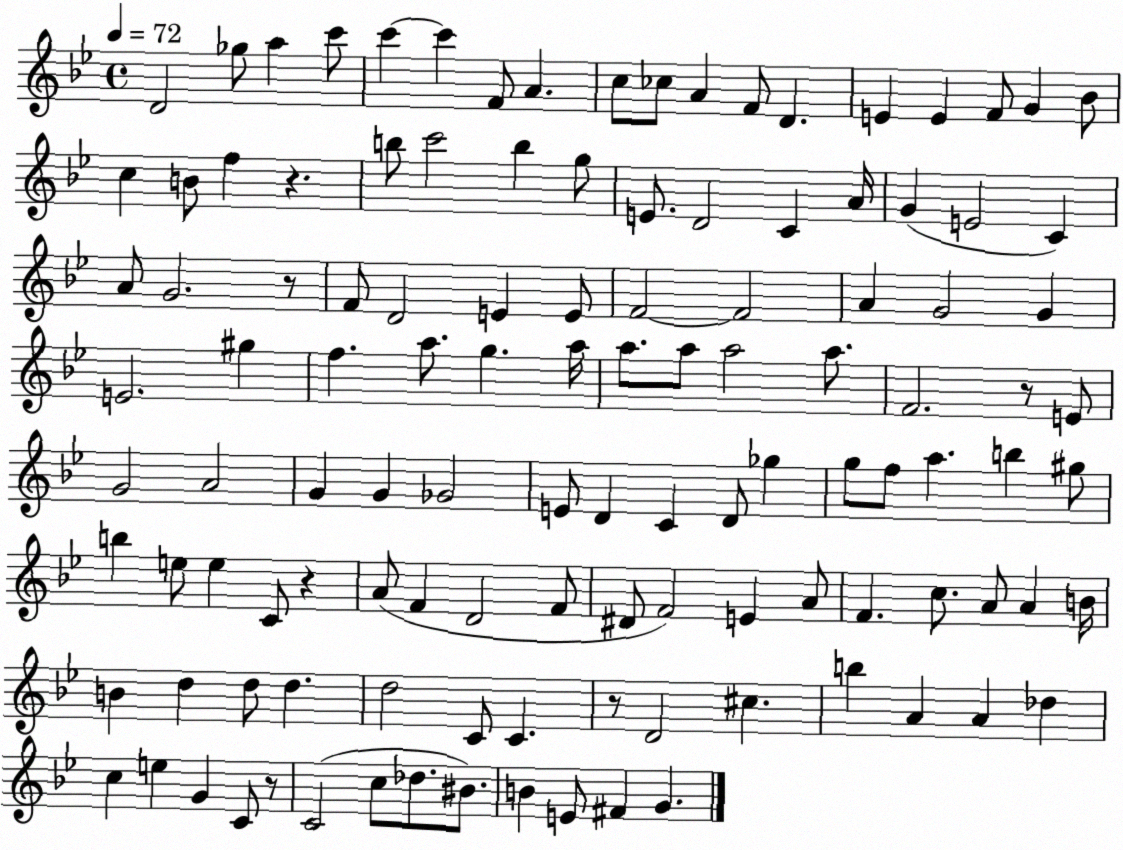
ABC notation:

X:1
T:
M:C
L:1/8
Q:1/4=72
K:Bb
D4 _g a2 c' | c'2- c'2 F A3 | c _c A2 F D3 | =E2 =E2 F G2 B |
c2 =B f2 z3 | =b c'4 =b2 g | =E3/2 D4 C2 A/2 | (G2 =E4 C2) |
A G6 z | F D4 =E2 =E | F4- F4 | A2 G4 G2 |
=E6 ^g2 | f3 a3/2 g3 a/2 | a3/2 a a4 a3/2 | F6 z =E |
G4 A4 | G2 G2 _G4 | =E D2 C2 D _g2 | g f a3 =b2 ^g |
=b2 =e =e2 C z2 | (A F2 D4 F | ^D F4) =E2 A | F3 c3/2 A A2 =B/2 |
=B2 d2 d d3 | d4 C C3 | z D4 ^c3 | =b2 A2 A2 _d2 |
c2 =e2 G2 C z | (C4 c _d3/2 ^B3/2) | =B2 =E ^F2 G3 |]